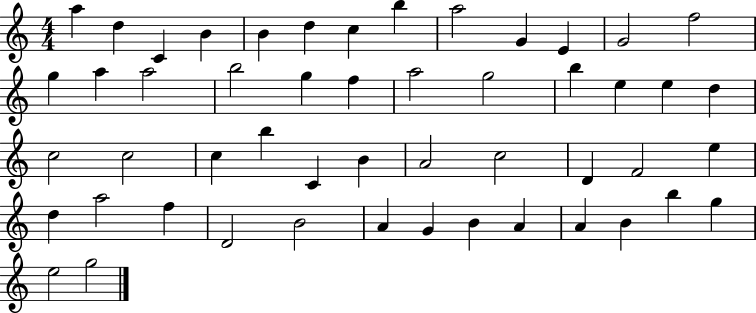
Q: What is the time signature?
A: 4/4